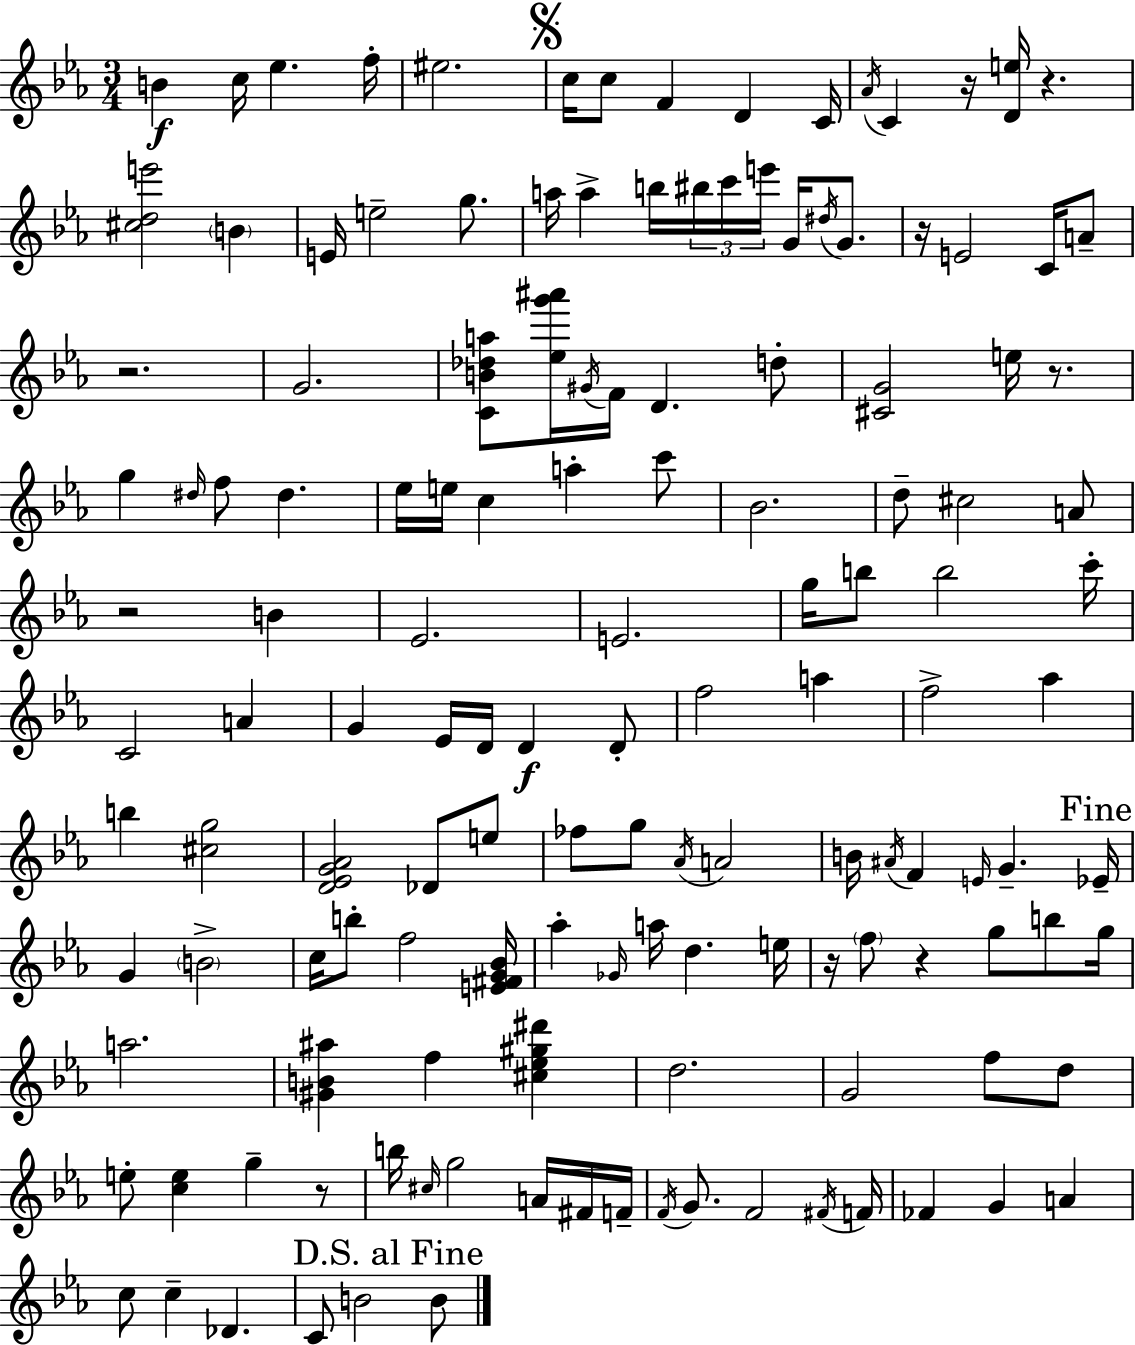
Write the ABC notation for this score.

X:1
T:
M:3/4
L:1/8
K:Cm
!f!=B2 c/2 e3 .f/2 | ^e6 !segno!| c/2 c F2 D2 C/2 | {/A/2} C2 z/2 [D=e]/2 z3 |
[^cd=e']4 =B2 | =E/2 !tenuto!=e4 g3/2 | =a/2 !accent!=a2 =b/2 (3^b/2 c'/2 =e'/2 G/2 {/^d/2} G3/2 | z/2 =E4 C/2 !tenuto!=A |
z6 | G6 | [C=B_d=a] [eg'^a']/2 {/^G/2} F/2 =D3 .=d | [^CG]4 =e/2 z3/2 |
g2 {^d/2} f ^d3 | e/2 =e/2 c2 .=a2 c' | B6 | !tenuto!d ^c4 =A |
z4 =B2 | E6 | =E6 | g/2 =b =b4 .c'/2 |
C4 =A2 | G2 E/2 D/2 !f!D2 .D | f4 =a2 | !accent!f4 a2 |
=b2 [^cg]4 | [DEGA]4 _D =e | _f g {/A/2} =A4 | =B/2 {/^A/2} F2 {=E/2} !tenuto!G3 !tenuto!_E/2 "^Fine"|
G2 !accent!=B4 | c/2 .=b f4 [=E^FG_B]/2 | .a2 {_G/2} =a/2 d3 =e/2 | z/2 f z2 g =b g/2 |
=a6 | [^G=B^a]2 f2 [^ce^g^d']2 | d6 | G4 f d |
.=e [c=e]2 !tenuto!g2 z | =b/2 {^c/2} g4 =A/2 ^F/2 !tenuto!=F/2 | {/F/2} G3/2 F4 {/^F/2} =F/2 | _F2 G2 =A2 |
c !tenuto!c2 _D3 | C =B4 =B "^D.S. al Fine"|]